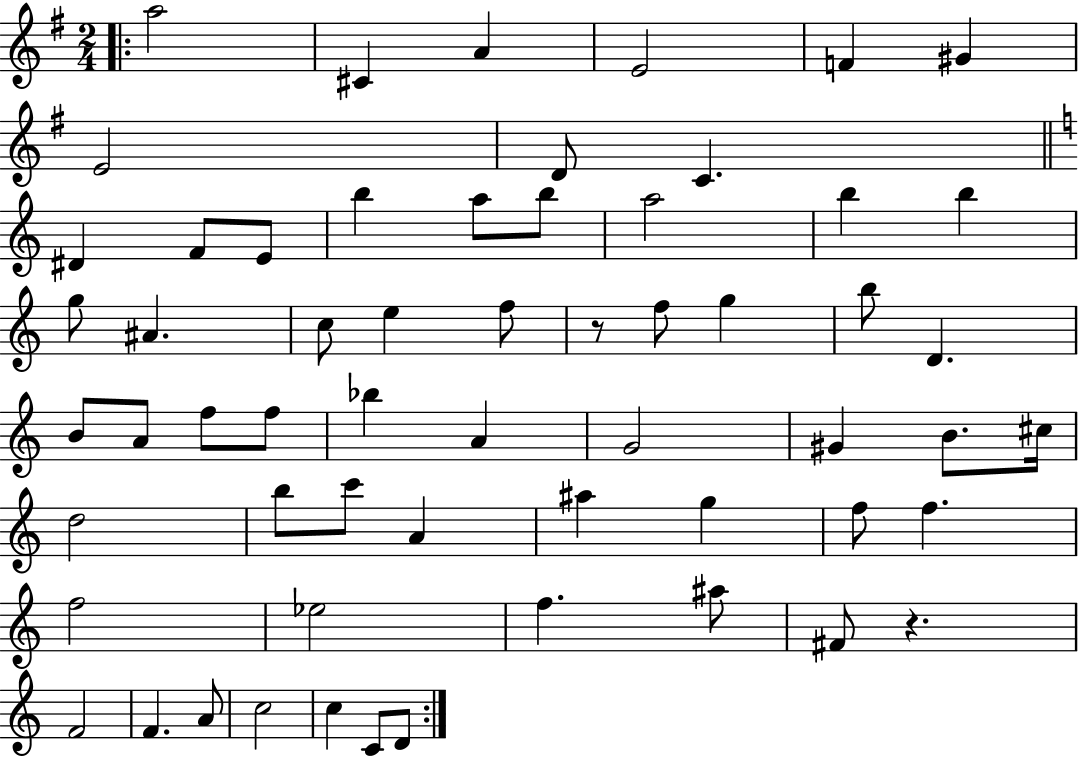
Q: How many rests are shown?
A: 2